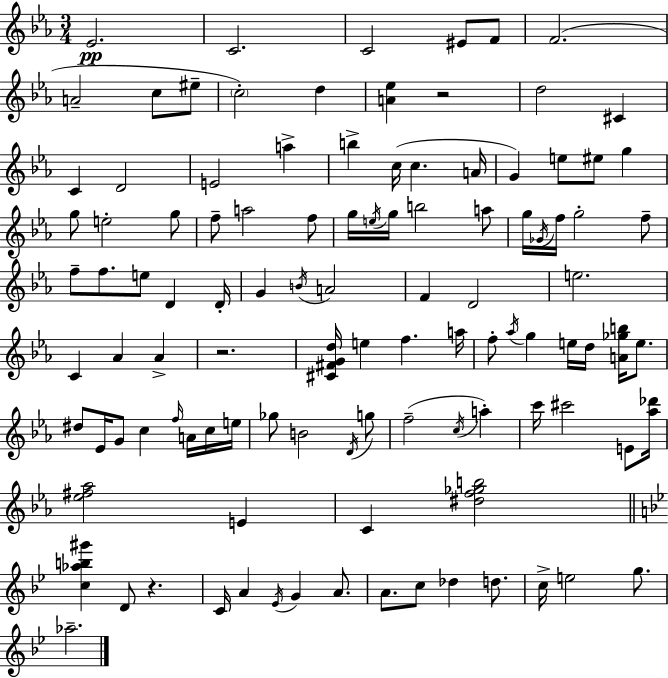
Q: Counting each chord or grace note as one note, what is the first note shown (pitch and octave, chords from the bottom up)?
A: Eb4